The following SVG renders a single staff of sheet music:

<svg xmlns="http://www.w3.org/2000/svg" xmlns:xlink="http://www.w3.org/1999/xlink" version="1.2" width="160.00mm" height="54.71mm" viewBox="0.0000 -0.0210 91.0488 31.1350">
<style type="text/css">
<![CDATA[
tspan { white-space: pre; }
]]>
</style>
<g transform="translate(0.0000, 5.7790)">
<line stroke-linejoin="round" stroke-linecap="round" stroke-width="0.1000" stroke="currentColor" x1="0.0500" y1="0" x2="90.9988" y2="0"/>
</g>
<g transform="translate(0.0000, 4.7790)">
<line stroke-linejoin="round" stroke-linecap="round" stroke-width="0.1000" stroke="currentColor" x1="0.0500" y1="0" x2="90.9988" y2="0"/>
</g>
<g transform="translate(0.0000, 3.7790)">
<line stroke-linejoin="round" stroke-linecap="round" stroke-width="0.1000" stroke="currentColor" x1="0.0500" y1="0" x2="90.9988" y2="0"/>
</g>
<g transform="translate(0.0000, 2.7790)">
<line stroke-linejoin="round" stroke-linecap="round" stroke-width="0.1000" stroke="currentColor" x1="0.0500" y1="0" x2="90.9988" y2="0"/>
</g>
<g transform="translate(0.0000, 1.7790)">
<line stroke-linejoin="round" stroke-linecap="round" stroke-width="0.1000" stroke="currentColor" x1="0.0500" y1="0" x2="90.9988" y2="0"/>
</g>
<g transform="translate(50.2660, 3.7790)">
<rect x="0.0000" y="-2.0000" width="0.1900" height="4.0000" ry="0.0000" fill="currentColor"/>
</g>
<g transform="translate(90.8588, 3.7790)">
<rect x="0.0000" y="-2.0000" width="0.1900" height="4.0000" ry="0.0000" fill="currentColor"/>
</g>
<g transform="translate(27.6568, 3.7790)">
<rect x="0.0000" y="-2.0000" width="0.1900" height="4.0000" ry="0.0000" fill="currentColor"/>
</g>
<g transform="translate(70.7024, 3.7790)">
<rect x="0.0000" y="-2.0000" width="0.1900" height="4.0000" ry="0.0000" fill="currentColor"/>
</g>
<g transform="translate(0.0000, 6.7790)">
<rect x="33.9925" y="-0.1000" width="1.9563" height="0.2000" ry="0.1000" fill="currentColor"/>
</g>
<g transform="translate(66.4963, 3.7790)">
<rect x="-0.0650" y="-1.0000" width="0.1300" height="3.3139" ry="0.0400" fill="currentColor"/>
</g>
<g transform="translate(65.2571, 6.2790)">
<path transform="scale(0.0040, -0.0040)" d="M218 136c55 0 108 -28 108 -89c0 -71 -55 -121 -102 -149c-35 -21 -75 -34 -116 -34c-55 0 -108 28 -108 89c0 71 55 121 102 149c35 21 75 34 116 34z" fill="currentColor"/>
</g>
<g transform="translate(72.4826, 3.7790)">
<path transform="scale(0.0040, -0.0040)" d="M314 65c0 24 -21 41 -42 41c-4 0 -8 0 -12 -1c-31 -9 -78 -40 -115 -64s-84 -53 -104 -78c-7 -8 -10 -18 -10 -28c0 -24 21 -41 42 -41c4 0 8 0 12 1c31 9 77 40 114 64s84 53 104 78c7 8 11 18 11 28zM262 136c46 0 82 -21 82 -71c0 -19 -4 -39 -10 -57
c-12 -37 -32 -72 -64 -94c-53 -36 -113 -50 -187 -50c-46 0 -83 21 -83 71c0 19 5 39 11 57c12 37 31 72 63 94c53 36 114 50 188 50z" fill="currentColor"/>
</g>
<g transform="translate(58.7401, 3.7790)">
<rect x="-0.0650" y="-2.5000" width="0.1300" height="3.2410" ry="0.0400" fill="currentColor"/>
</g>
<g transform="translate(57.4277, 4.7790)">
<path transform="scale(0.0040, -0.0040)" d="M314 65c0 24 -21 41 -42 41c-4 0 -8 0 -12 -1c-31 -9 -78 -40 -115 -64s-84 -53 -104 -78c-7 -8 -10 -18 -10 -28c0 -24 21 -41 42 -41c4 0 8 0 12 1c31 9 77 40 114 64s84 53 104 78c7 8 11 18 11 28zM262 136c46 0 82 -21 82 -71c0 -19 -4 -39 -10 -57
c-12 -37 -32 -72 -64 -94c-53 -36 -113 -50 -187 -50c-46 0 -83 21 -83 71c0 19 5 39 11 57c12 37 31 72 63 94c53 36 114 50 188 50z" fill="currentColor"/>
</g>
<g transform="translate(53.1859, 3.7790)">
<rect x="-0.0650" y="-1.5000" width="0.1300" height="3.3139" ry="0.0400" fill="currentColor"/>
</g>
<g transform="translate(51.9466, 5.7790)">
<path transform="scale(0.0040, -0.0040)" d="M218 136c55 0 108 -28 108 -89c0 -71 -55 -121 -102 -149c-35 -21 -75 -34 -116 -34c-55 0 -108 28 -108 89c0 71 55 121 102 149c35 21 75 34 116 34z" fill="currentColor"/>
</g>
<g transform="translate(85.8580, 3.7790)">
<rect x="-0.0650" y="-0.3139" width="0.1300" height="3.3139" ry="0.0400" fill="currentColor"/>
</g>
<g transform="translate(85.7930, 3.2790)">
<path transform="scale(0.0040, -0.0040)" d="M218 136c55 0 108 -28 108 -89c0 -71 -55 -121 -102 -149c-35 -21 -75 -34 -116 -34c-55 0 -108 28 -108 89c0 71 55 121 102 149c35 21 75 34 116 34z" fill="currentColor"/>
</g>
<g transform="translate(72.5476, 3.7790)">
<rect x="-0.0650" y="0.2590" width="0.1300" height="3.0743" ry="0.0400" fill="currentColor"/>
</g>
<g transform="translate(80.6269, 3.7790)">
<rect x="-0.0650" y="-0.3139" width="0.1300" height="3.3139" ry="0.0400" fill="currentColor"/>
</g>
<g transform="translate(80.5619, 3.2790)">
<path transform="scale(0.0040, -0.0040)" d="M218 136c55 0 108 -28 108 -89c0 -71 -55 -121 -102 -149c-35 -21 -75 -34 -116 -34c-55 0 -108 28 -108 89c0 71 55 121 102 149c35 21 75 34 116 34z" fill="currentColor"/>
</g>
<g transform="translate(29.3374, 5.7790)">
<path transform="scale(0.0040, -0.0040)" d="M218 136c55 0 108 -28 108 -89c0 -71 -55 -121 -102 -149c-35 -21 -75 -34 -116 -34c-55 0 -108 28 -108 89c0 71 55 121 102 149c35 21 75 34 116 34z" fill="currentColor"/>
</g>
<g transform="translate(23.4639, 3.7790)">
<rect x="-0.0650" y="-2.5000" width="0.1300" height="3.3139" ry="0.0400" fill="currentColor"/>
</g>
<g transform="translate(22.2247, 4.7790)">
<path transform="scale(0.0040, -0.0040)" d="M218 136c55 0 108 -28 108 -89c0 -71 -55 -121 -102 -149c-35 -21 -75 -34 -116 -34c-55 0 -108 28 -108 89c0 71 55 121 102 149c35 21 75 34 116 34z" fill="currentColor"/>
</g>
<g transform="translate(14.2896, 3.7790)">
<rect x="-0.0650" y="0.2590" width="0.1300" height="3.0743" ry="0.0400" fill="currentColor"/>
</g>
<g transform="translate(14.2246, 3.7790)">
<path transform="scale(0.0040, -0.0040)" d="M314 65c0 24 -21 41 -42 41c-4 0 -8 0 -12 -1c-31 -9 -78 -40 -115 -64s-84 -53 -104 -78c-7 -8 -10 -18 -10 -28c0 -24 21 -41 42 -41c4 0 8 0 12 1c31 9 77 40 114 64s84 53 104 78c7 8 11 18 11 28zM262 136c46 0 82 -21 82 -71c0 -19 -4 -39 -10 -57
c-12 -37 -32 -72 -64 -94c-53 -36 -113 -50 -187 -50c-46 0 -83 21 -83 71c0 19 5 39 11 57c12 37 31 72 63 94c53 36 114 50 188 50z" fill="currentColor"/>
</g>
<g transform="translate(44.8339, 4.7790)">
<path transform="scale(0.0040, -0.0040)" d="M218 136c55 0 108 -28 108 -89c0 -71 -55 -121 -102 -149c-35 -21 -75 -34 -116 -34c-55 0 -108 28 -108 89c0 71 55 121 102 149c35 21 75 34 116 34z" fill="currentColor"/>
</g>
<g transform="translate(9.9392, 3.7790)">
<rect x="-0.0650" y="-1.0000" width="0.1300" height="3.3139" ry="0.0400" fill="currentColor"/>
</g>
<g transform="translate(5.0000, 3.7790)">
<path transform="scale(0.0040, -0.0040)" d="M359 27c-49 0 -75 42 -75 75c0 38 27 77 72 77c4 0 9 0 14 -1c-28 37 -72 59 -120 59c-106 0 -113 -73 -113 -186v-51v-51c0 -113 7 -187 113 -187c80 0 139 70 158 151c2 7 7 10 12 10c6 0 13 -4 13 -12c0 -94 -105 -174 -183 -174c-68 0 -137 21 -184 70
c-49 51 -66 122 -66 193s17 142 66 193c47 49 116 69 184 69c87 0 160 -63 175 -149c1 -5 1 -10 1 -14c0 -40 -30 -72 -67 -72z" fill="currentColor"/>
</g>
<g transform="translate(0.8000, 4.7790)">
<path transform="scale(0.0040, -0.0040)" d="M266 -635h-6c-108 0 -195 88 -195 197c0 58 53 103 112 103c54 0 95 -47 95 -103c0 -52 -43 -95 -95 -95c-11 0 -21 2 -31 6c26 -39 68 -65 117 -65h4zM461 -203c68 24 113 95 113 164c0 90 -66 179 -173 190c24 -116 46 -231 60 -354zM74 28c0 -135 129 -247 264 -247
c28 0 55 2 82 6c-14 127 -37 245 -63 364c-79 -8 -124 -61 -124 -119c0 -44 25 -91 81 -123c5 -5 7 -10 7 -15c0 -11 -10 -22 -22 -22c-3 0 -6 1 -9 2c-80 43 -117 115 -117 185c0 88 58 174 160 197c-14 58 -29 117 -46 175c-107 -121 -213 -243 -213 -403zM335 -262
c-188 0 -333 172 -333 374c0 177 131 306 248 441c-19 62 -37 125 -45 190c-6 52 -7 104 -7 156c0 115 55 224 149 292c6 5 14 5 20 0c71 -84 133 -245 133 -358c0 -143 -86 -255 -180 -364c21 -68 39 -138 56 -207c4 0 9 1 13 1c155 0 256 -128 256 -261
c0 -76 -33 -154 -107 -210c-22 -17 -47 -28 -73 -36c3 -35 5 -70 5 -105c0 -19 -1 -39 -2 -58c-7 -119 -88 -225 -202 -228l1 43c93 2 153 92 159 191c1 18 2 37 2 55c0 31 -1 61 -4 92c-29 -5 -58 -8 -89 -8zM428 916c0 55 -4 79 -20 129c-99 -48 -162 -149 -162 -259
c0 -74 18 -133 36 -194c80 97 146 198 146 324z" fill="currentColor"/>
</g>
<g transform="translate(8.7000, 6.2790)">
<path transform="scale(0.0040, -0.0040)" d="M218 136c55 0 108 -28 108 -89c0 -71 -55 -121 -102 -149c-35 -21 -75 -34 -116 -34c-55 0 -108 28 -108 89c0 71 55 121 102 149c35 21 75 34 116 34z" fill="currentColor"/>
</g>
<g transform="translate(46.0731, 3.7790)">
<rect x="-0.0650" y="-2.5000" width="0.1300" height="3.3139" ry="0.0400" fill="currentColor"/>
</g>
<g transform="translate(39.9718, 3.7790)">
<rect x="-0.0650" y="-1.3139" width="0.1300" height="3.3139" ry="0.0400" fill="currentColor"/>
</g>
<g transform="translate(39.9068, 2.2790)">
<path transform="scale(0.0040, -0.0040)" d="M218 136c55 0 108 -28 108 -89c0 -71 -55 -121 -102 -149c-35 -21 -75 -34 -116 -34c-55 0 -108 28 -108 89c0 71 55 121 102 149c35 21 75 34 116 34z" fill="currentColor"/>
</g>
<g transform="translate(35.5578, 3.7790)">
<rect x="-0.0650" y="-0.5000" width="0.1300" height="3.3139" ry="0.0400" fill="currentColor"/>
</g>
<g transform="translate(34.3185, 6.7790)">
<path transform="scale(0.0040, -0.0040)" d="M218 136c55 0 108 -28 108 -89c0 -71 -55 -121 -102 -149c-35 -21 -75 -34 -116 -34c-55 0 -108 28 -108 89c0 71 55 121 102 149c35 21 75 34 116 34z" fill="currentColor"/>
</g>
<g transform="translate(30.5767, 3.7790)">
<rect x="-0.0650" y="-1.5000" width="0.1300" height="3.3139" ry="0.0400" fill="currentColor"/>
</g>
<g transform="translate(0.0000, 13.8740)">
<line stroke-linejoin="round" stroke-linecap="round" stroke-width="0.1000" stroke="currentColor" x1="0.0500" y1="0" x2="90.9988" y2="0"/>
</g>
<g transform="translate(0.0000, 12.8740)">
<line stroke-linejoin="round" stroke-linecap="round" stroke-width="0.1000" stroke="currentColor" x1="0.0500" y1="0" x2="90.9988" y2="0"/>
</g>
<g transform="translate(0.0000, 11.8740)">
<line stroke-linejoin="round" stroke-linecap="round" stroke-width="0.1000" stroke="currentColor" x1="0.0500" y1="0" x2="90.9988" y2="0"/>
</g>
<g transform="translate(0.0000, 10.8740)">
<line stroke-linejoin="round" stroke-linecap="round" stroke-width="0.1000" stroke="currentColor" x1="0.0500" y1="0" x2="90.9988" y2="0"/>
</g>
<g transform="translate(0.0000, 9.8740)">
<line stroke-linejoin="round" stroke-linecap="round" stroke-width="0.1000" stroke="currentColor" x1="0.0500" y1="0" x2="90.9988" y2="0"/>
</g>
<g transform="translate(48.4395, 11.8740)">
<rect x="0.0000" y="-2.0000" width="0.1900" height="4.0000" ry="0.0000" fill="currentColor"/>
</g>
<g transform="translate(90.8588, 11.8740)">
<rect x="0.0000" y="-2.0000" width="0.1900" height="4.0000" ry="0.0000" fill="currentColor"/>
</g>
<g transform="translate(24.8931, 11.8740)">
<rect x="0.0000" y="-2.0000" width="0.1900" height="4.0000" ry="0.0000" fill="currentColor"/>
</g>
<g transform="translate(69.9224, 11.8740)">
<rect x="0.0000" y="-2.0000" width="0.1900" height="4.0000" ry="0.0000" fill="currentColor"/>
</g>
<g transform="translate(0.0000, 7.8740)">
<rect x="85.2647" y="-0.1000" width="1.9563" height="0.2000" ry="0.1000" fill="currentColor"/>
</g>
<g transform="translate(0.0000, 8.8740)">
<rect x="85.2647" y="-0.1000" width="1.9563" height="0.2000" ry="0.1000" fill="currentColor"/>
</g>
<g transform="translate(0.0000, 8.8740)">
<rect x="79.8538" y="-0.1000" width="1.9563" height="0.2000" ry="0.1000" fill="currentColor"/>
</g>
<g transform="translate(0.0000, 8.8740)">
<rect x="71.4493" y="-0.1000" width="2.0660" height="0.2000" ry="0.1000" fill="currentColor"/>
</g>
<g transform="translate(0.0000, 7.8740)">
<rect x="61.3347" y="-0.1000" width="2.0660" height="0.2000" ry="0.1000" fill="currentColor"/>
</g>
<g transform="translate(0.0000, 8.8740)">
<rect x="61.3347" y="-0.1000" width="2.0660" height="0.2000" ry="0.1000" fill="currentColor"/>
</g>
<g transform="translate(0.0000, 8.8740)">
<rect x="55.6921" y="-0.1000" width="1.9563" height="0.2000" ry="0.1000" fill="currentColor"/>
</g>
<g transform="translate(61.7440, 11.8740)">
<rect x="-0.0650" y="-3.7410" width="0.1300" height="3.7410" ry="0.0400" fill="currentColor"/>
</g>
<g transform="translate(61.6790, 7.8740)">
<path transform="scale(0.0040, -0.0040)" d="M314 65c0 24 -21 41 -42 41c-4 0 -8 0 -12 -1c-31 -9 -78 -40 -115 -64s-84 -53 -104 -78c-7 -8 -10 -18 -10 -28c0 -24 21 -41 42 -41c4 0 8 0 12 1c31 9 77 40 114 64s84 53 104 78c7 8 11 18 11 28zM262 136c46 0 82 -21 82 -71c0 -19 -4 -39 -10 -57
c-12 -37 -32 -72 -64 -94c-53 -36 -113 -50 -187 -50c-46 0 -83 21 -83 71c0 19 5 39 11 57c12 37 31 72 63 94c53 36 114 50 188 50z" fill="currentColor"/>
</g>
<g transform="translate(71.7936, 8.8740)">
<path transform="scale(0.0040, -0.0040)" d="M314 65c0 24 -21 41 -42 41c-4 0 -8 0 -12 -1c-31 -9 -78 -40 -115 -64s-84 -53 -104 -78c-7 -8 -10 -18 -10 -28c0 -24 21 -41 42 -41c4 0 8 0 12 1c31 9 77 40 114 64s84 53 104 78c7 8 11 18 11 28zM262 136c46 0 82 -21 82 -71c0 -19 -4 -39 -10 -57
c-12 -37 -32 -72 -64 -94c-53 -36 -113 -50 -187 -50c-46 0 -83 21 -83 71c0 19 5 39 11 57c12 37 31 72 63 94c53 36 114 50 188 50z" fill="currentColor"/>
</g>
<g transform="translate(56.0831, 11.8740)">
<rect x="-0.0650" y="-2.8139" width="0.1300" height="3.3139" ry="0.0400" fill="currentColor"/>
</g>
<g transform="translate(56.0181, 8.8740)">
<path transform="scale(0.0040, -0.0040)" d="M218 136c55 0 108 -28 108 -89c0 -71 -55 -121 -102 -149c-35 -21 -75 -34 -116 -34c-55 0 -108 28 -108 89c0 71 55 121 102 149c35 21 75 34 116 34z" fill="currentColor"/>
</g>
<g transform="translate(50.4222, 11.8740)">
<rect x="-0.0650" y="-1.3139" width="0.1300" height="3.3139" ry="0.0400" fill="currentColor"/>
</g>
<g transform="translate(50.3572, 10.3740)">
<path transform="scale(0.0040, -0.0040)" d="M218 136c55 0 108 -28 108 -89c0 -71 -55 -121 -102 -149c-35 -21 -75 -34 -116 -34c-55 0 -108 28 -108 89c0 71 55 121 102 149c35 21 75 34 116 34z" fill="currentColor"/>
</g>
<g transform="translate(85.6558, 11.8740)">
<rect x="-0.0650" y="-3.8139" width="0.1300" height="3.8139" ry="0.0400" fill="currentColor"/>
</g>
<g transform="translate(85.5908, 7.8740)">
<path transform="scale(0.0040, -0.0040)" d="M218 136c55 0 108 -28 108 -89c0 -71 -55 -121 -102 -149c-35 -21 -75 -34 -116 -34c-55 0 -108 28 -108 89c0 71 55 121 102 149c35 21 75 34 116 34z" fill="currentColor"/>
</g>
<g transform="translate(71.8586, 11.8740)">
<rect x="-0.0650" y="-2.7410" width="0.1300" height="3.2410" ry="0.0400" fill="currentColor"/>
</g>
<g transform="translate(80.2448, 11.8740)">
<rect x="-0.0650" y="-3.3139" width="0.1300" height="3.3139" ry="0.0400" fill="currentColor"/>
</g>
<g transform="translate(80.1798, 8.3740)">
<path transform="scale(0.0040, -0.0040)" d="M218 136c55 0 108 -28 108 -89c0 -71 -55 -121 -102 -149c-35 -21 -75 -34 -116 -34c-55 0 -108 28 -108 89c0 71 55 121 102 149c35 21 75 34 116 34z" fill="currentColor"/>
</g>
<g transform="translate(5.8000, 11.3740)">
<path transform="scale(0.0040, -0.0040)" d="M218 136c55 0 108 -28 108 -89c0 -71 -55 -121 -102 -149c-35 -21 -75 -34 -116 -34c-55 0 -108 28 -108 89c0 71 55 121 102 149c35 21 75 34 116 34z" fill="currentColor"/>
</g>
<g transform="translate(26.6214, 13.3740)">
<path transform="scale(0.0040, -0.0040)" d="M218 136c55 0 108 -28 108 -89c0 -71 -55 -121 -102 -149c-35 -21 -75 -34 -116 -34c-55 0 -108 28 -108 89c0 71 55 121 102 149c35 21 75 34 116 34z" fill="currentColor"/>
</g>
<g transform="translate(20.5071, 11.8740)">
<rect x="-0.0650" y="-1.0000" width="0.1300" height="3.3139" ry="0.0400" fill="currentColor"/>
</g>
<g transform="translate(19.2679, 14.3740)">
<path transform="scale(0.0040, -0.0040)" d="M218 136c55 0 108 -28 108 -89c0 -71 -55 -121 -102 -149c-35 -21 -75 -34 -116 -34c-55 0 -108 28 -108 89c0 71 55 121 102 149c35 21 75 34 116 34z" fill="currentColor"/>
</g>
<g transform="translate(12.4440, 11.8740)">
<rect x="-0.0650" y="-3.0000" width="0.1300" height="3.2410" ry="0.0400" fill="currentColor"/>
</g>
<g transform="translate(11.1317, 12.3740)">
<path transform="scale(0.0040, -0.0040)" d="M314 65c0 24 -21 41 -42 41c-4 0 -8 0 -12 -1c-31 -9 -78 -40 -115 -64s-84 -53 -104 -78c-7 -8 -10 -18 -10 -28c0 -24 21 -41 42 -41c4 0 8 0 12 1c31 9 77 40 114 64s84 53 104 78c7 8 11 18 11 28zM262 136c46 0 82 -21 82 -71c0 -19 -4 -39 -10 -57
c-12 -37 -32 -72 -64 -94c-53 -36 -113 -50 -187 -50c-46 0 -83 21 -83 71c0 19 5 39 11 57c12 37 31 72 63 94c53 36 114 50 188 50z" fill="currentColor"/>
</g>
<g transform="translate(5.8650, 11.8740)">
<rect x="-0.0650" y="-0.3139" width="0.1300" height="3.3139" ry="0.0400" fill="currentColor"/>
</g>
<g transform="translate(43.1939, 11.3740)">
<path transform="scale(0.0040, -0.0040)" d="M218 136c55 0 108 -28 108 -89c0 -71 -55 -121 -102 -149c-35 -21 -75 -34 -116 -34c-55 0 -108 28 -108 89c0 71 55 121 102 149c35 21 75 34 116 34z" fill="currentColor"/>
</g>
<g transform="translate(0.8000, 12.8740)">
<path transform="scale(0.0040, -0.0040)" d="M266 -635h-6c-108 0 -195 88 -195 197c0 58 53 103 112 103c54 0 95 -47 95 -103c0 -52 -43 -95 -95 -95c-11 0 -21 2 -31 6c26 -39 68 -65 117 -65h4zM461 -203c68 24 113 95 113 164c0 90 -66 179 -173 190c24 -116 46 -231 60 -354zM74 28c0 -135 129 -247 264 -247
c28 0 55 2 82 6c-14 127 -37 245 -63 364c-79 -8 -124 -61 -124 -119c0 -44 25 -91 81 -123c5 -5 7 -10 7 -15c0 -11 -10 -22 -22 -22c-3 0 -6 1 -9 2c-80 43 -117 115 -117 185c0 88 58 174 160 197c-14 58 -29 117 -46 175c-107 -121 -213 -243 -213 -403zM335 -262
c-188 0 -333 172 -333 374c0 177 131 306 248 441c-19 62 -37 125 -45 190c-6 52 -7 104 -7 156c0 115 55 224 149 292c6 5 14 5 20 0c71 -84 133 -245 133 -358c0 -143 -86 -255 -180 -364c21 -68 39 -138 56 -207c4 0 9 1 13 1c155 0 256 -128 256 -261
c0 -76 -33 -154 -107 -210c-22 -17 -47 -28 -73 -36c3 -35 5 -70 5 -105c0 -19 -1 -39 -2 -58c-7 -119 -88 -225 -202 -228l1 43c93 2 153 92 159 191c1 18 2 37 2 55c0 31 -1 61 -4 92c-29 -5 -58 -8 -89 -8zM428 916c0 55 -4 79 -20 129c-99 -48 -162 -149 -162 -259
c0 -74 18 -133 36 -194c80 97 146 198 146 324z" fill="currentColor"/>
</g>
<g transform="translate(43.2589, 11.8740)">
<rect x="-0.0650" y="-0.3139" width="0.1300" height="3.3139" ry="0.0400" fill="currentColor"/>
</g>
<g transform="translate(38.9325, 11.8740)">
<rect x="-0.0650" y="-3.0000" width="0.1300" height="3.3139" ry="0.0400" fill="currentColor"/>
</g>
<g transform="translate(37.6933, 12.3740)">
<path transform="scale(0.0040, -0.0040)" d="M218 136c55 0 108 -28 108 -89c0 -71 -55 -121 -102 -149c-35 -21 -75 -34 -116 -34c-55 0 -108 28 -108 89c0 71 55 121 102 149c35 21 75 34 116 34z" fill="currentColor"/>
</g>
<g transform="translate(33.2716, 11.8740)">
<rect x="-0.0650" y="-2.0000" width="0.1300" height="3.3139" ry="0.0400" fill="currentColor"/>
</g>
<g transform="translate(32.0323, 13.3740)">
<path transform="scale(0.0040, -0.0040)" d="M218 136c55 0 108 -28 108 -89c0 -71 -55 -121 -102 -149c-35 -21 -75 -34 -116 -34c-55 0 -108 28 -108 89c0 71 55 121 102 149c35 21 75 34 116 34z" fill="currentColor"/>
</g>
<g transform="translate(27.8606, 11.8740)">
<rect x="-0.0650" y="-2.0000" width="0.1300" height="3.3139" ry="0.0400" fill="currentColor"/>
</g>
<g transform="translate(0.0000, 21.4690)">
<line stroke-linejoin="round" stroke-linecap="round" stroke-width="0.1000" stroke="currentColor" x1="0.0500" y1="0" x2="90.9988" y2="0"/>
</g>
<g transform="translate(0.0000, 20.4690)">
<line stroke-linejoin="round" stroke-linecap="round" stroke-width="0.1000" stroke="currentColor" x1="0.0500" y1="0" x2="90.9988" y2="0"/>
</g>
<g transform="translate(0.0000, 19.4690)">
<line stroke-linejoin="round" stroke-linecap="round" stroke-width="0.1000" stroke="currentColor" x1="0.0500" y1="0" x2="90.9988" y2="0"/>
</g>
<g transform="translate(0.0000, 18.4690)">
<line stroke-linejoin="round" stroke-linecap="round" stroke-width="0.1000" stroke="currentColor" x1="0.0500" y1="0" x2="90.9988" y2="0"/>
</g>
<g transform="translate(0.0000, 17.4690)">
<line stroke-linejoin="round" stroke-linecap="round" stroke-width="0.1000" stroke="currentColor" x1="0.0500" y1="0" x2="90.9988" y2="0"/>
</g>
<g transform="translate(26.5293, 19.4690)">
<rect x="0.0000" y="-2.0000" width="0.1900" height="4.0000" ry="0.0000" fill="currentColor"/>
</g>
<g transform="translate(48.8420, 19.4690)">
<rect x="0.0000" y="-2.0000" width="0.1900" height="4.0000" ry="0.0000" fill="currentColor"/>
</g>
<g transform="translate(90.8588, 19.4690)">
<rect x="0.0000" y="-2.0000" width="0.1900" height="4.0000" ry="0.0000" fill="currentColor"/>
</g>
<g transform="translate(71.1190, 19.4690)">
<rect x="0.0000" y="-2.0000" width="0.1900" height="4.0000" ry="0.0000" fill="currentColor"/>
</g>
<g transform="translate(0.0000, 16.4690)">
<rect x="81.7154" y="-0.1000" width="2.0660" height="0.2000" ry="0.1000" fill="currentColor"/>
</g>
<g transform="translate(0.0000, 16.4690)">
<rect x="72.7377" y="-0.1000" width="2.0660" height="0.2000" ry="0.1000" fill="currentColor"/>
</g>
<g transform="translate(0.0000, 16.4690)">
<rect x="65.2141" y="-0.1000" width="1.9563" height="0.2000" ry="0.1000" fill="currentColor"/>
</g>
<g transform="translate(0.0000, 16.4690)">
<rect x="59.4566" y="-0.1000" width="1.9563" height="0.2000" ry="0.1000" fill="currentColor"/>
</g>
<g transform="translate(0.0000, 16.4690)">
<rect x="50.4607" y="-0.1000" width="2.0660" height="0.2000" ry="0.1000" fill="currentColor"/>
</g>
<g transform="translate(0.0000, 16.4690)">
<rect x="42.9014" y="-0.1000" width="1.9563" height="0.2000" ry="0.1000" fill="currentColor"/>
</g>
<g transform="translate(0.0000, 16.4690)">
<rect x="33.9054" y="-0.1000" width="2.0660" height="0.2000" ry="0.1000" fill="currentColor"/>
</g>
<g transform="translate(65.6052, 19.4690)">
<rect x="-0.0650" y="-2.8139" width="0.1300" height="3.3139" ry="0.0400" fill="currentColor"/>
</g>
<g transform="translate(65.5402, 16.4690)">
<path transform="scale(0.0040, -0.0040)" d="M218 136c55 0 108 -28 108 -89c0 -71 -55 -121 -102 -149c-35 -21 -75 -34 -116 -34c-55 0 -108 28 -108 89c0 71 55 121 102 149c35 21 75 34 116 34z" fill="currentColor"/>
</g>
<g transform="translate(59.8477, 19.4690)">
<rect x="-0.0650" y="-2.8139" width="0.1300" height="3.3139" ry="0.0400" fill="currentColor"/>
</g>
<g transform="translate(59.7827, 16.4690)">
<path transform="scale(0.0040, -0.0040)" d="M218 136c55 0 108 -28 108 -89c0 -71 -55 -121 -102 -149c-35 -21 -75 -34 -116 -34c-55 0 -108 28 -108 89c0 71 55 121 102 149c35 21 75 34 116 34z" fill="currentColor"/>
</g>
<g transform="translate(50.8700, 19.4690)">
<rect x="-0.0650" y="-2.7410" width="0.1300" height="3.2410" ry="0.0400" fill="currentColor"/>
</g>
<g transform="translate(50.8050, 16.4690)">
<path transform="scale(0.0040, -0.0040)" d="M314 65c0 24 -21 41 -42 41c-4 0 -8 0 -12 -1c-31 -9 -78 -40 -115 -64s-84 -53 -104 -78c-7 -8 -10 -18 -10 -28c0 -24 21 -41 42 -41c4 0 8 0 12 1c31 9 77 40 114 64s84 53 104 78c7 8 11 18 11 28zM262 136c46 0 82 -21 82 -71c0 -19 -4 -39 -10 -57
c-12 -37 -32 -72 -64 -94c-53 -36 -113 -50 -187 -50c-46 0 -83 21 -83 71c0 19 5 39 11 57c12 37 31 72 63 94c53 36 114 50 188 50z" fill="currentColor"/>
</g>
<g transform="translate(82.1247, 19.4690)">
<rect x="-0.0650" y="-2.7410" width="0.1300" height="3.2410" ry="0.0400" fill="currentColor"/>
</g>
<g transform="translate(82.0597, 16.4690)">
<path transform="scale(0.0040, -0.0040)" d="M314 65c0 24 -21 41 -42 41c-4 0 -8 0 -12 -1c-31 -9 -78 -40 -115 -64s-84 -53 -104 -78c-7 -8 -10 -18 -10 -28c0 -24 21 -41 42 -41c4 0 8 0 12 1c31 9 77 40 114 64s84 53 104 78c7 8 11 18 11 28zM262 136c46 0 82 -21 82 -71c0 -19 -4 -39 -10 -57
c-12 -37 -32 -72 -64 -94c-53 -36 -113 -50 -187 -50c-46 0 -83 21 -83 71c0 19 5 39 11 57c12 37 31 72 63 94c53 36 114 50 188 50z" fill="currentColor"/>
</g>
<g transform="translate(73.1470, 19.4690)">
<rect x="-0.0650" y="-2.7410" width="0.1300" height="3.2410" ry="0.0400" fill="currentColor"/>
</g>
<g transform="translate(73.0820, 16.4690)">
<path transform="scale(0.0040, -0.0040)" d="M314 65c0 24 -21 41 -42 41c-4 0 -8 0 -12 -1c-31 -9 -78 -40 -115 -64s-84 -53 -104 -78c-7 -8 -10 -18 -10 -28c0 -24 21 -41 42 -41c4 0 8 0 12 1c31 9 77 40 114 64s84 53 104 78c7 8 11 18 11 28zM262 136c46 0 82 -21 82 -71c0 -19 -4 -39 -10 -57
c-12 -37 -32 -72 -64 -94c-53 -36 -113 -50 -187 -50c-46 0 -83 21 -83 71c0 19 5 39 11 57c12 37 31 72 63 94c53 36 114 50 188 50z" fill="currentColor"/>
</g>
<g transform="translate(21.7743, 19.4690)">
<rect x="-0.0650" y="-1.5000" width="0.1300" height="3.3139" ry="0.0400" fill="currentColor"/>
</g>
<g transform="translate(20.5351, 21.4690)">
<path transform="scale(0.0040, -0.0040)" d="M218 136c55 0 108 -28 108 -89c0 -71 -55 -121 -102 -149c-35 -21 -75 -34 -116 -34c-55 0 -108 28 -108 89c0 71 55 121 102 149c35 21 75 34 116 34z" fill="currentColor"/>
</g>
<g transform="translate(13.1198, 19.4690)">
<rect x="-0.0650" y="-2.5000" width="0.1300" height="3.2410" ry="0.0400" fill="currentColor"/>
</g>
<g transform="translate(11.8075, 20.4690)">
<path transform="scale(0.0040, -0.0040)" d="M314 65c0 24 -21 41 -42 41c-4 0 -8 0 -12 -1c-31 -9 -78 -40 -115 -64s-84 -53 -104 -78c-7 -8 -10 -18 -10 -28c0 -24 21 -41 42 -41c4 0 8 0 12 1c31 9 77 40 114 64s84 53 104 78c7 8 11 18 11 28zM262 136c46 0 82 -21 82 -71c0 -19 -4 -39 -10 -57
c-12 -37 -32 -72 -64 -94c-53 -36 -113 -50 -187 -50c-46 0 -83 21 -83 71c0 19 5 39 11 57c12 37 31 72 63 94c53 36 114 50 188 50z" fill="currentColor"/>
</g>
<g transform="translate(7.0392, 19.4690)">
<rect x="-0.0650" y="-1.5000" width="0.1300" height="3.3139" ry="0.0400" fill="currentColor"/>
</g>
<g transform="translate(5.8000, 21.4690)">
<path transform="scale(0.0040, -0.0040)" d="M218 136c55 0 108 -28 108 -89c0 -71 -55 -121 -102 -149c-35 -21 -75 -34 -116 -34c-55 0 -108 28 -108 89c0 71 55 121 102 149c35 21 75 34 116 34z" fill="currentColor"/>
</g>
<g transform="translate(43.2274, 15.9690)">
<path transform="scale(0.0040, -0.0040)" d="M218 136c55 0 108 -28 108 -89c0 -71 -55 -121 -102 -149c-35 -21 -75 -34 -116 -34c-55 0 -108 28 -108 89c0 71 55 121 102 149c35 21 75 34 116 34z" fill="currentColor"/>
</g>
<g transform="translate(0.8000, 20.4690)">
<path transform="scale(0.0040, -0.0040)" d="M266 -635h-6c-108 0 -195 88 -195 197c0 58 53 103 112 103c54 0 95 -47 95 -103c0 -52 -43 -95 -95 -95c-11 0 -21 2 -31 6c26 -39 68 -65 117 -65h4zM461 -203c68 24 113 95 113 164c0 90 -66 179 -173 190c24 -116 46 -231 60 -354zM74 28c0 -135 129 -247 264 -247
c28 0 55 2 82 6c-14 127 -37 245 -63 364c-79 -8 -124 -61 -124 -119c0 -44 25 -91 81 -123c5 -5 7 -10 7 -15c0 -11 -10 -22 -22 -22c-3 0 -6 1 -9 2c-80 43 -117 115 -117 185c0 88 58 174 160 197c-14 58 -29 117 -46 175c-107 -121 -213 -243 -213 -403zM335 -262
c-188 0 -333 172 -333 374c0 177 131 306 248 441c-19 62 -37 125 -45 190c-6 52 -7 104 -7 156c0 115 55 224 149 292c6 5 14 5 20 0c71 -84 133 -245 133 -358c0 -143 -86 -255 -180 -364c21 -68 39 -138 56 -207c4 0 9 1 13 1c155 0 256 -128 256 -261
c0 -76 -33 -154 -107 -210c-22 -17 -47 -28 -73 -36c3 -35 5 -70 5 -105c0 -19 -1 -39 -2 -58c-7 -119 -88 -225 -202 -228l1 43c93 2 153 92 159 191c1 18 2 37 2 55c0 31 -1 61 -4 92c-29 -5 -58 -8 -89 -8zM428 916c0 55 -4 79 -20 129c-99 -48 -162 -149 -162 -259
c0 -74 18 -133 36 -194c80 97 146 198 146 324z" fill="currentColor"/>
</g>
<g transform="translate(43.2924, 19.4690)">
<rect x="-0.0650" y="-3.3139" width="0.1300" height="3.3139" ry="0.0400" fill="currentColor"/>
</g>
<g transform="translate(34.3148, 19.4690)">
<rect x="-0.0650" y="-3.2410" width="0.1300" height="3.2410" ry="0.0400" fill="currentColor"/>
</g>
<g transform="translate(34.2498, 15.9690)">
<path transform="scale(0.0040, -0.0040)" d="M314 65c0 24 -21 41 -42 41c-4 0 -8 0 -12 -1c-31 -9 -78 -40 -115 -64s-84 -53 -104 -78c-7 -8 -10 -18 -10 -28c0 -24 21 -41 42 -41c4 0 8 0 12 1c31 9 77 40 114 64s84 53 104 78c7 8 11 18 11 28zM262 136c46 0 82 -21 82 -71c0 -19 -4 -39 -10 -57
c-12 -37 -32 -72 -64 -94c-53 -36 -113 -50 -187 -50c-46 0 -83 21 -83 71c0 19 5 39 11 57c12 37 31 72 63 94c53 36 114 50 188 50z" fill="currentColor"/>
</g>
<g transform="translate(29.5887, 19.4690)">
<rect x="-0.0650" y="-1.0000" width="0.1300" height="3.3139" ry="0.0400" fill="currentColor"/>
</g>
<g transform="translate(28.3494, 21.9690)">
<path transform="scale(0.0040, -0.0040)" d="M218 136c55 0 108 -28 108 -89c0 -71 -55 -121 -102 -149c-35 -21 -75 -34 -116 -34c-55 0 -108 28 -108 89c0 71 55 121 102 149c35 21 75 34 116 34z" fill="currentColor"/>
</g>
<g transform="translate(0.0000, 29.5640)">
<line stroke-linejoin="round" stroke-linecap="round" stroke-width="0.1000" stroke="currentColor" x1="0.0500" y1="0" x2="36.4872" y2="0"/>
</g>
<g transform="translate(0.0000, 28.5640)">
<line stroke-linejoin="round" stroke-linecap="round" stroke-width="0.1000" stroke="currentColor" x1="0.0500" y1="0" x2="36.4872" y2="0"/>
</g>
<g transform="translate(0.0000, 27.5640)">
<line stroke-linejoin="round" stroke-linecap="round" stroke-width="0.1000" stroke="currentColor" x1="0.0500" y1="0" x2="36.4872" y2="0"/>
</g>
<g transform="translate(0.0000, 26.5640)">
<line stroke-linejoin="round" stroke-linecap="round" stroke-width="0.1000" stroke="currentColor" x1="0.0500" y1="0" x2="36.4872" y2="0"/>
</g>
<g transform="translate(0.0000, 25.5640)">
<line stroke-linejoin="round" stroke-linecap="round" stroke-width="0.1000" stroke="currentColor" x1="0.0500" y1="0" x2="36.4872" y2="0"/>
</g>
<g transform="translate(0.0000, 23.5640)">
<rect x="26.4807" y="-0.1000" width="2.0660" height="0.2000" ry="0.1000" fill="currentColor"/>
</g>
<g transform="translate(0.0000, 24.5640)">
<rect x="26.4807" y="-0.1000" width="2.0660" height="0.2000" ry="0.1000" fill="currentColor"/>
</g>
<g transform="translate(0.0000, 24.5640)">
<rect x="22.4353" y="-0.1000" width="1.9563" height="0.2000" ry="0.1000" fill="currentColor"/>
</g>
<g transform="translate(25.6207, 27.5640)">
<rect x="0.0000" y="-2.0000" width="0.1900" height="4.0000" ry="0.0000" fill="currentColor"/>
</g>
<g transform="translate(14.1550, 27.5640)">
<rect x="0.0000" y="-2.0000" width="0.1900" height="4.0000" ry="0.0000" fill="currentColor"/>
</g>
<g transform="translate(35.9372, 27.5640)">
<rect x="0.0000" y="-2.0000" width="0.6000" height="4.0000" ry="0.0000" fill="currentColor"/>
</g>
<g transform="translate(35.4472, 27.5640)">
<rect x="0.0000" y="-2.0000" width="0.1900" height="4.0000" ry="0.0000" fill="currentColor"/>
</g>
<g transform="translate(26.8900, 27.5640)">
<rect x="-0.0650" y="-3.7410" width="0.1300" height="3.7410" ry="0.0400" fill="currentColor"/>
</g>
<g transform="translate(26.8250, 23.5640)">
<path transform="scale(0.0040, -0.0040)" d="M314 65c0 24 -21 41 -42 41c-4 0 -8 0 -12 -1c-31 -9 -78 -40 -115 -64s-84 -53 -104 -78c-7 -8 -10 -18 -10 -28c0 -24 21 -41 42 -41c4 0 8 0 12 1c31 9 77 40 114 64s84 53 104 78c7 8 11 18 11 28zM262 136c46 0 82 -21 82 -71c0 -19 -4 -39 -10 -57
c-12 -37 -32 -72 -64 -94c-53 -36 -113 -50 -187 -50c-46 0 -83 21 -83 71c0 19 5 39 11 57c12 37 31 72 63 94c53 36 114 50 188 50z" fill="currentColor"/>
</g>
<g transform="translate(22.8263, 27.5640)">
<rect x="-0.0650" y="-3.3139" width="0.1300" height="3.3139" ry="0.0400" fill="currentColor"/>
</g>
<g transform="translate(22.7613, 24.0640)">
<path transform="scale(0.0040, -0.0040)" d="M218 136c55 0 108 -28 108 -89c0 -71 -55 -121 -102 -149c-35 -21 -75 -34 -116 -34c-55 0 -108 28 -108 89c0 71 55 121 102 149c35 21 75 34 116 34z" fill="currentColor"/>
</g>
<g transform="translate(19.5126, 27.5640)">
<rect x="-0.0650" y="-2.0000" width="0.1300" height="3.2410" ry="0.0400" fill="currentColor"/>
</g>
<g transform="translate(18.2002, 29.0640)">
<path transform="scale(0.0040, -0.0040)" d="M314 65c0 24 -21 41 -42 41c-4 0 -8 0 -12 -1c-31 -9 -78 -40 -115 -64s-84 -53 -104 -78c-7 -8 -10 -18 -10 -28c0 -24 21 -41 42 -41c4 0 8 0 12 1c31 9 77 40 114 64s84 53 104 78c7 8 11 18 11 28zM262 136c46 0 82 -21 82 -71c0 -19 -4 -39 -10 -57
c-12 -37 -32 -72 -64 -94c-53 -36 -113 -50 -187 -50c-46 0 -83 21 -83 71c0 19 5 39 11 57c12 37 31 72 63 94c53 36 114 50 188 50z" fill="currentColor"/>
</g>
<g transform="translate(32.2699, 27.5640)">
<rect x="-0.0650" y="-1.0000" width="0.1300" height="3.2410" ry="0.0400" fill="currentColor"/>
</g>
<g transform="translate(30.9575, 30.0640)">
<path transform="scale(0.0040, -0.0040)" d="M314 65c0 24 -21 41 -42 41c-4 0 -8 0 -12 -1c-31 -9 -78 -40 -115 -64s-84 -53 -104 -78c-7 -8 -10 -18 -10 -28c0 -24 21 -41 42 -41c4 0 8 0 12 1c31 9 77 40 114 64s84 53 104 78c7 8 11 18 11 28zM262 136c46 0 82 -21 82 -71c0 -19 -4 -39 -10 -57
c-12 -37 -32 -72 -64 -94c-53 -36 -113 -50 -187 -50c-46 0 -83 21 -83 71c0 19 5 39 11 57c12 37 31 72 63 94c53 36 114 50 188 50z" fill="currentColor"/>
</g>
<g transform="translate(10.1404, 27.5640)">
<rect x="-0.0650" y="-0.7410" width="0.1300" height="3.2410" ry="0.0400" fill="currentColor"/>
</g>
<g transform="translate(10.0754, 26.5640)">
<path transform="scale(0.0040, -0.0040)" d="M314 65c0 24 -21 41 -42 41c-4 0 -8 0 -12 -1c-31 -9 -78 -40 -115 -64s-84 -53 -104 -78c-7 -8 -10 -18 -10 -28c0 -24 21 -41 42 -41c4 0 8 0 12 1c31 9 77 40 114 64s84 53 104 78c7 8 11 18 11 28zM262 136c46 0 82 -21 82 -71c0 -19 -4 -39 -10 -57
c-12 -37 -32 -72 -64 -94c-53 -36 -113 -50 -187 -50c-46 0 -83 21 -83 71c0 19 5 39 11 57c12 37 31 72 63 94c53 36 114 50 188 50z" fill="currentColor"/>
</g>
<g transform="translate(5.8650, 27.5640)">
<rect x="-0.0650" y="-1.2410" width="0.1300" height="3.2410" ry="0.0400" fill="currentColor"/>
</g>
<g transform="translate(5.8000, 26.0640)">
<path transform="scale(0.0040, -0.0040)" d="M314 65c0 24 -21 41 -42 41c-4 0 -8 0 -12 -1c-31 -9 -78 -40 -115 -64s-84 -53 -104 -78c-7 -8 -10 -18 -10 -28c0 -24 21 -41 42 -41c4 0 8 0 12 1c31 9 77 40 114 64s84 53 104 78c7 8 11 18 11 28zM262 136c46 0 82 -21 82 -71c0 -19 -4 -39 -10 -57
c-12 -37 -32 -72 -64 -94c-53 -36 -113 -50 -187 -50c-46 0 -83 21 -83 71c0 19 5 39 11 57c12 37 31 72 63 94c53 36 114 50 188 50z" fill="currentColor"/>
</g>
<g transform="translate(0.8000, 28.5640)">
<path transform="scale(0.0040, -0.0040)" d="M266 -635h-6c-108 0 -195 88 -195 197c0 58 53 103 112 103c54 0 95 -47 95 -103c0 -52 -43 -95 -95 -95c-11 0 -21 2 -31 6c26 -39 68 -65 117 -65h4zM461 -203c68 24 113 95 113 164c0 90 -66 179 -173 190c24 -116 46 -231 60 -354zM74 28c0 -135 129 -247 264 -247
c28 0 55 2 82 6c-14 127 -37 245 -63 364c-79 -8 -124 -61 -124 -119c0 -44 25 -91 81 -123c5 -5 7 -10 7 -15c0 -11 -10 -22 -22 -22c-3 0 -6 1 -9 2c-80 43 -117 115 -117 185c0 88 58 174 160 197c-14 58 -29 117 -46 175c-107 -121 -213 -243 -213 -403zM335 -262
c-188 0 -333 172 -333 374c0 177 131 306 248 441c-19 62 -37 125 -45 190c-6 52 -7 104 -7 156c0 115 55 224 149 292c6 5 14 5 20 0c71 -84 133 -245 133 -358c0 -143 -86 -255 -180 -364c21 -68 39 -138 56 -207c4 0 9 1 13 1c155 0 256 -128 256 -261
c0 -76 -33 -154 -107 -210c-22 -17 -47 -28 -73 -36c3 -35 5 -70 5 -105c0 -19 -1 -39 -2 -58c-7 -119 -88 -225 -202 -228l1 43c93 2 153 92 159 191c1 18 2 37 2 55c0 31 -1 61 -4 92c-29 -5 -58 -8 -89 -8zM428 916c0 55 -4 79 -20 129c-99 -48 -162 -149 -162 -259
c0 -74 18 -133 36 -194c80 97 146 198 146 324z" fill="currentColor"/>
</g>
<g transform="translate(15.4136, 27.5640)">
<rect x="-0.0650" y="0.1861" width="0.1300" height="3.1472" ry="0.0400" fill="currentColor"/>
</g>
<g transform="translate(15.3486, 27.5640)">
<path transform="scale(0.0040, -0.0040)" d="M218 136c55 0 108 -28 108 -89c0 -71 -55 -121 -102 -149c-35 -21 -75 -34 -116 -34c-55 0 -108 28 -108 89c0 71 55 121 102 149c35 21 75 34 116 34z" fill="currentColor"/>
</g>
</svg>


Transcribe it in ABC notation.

X:1
T:
M:C
L:1/8
K:C
D2 B4 G2 | E2 C2 e2 G2 | E2 G4 D2 | B4 c2 c2 |
c2 A4 D2 | F2 F2 A2 c2 | e2 a2 c'4 | a4 b2 c'2 |
E2 G4 E2 | D2 b4 b2 | a4 a2 a2 | a4 a4 |
e4 d4 | B2 F4 b2 | c'4 D4 |]